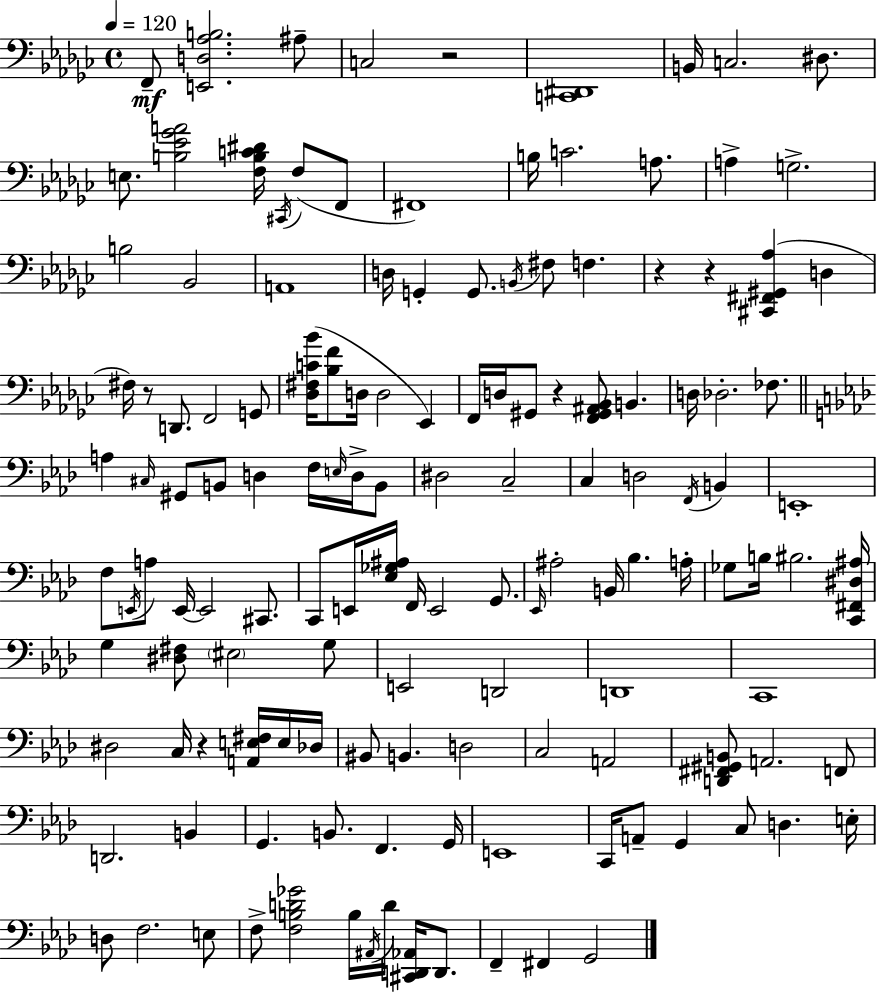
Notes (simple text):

F2/e [E2,D3,Ab3,B3]/h. A#3/e C3/h R/h [C2,D#2]/w B2/s C3/h. D#3/e. E3/e. [B3,Eb4,Gb4,A4]/h [F3,B3,C4,D#4]/s {C#2/s} F3/e F2/e F#2/w B3/s C4/h. A3/e. A3/q G3/h. B3/h Bb2/h A2/w D3/s G2/q G2/e. {B2/s} F#3/e F3/q. R/q R/q [C#2,F#2,G#2,Ab3]/q D3/q F#3/s R/e D2/e. F2/h G2/e [Db3,F#3,C4,Bb4]/s [Bb3,F4]/e D3/s D3/h Eb2/q F2/s D3/s G#2/e R/q [F2,G#2,A#2,Bb2]/e B2/q. D3/s Db3/h. Fb3/e. A3/q {C#3/s} G#2/e B2/e D3/q F3/s {E3/s} D3/s B2/e D#3/h C3/h C3/q D3/h {F2/s} B2/q E2/w F3/e {E2/s} A3/e E2/s E2/h C#2/e. C2/e E2/s [Eb3,Gb3,A#3]/s F2/s E2/h G2/e. {Eb2/s} A#3/h B2/s Bb3/q. A3/s Gb3/e B3/s B#3/h. [C2,F#2,D#3,A#3]/s G3/q [D#3,F#3]/e E#3/h G3/e E2/h D2/h D2/w C2/w D#3/h C3/s R/q [A2,E3,F#3]/s E3/s Db3/s B#2/e B2/q. D3/h C3/h A2/h [D2,F#2,G#2,B2]/e A2/h. F2/e D2/h. B2/q G2/q. B2/e. F2/q. G2/s E2/w C2/s A2/e G2/q C3/e D3/q. E3/s D3/e F3/h. E3/e F3/e [F3,B3,D4,Gb4]/h B3/s {A#2/s} D4/s [C#2,D2,Ab2]/s D2/e. F2/q F#2/q G2/h